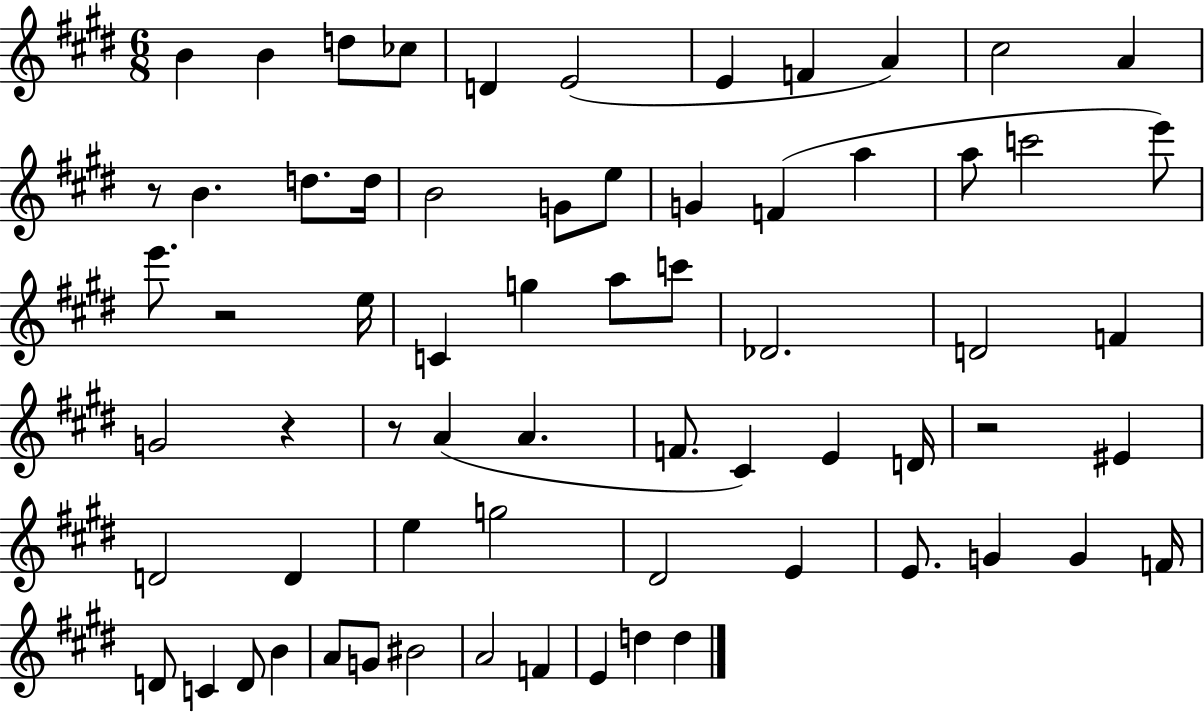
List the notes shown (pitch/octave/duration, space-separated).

B4/q B4/q D5/e Cb5/e D4/q E4/h E4/q F4/q A4/q C#5/h A4/q R/e B4/q. D5/e. D5/s B4/h G4/e E5/e G4/q F4/q A5/q A5/e C6/h E6/e E6/e. R/h E5/s C4/q G5/q A5/e C6/e Db4/h. D4/h F4/q G4/h R/q R/e A4/q A4/q. F4/e. C#4/q E4/q D4/s R/h E#4/q D4/h D4/q E5/q G5/h D#4/h E4/q E4/e. G4/q G4/q F4/s D4/e C4/q D4/e B4/q A4/e G4/e B#4/h A4/h F4/q E4/q D5/q D5/q